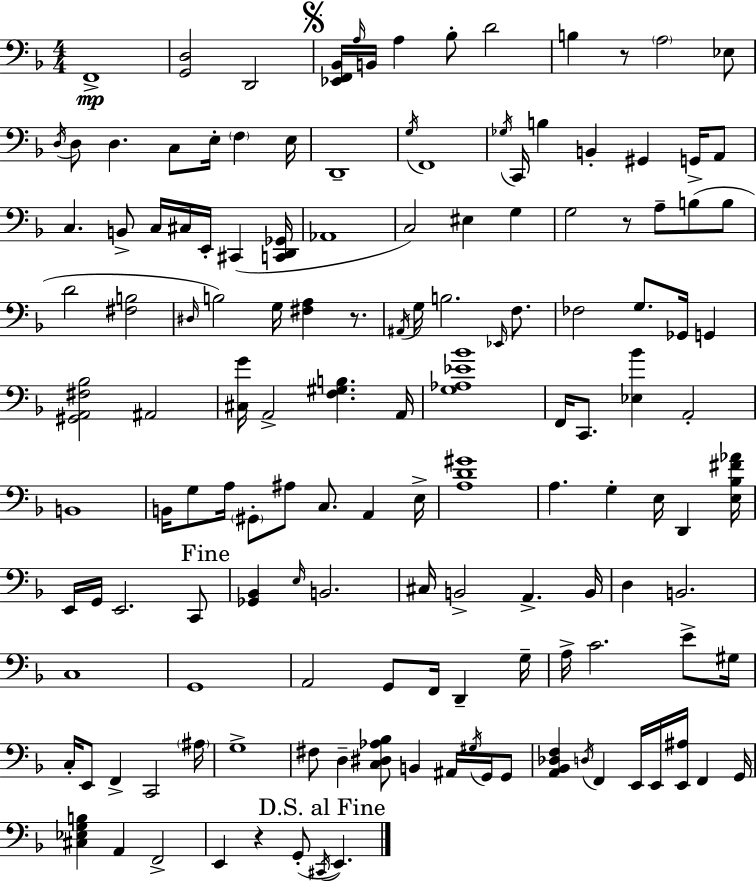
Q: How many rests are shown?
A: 4